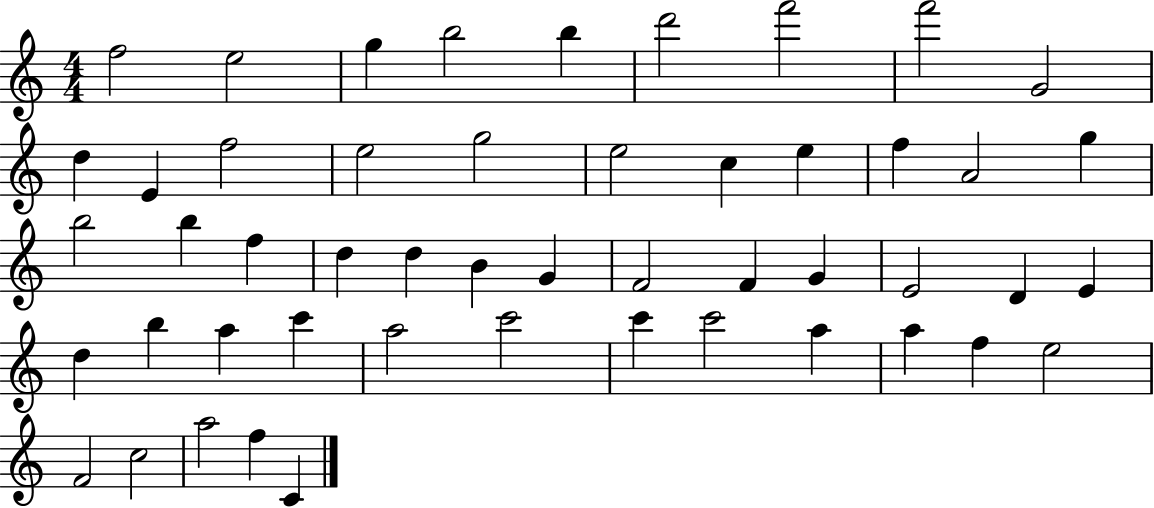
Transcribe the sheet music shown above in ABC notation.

X:1
T:
M:4/4
L:1/8
K:C
f4 e4 | g2 b4 b2 | d'4 f'4 | f'4 G4 |
d2 E2 f4 | e4 g4 | e4 c2 e2 | f2 A4 g2 |
b4 b2 f2 | d2 d2 B2 G2 | F4 F2 G2 | E4 D2 E2 |
d2 b2 a2 c'2 | a4 c'4 | c'2 c'4 a2 | a2 f2 e4 |
F4 c4 | a4 f2 C2 |]